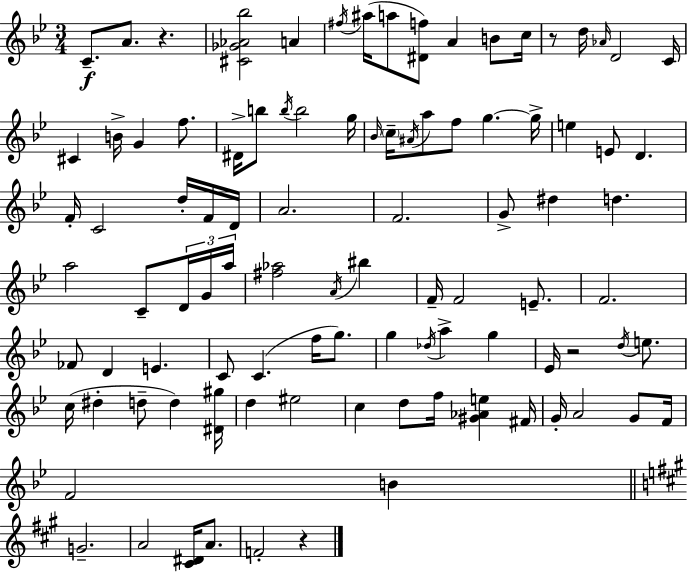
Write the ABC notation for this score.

X:1
T:
M:3/4
L:1/8
K:Bb
!f!!tenuto!C3/2 A3/2 z3 | [^C_G_Ab]4 =A2 | {/^f/2} (^a/2 =a [^D=f]) =A2 =B c/2 | z d/2 {_A/2} D4 C/2 |
^C2 !accent!=B/2 G2 f3/2 | !accent!^D/2 =b {/=b/2} =b4 g/2 | {B/2} !tenuto!c/2 {/^A/2} =a f g3- !accent!g/2 | =e2 =E D3 |
.F/2 C4 .d/2 F/2 D/2 | A6 | F6 | !accent!G ^d2 =d3 |
a4 !tenuto!C (3D/2 G/2 a/2 | [^f_a]4 {/=A/2} ^b2 | !tenuto!F/2 F4 !tenuto!=E3/2 | F6 |
_F D2 =E3 | C (C3 f/2 g3/2) | g2 {/_d/2} !accent!a2 g2 | E/2 z4 {/d/2} =e3/2 |
(c/2 .^d2 !tenuto!=d =d2) [^D^g]/2 | d2 ^e4 | c2 d f/2 [^G_A=e]2 ^F/2 | .G/2 A4 G F/2 |
F4 =B2 ||
K:A
!tenuto!=G6 | A4 [C^D]/2 A3/2 | .=F4 z2 |]